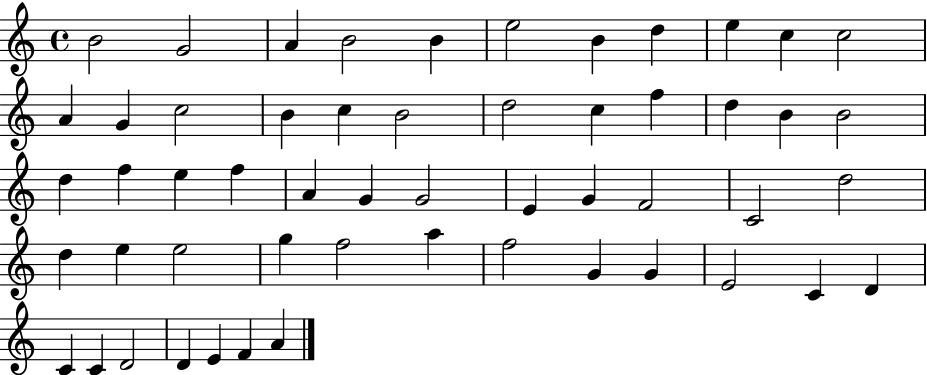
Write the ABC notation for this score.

X:1
T:
M:C
L:1/8
K:C
B4 G4 | A2 B4 B2 | e4 B2 d2 | e2 c2 c4 |
A2 G2 c4 | B2 c2 B4 | d4 c2 f2 | d2 B2 B4 |
d2 f2 e2 f2 | A2 G2 G4 | E2 G2 F4 | C4 d4 |
d2 e2 e4 | g2 f4 a2 | f4 G2 G2 | E4 C2 D2 |
C2 C2 D4 | D2 E2 F2 A2 |]